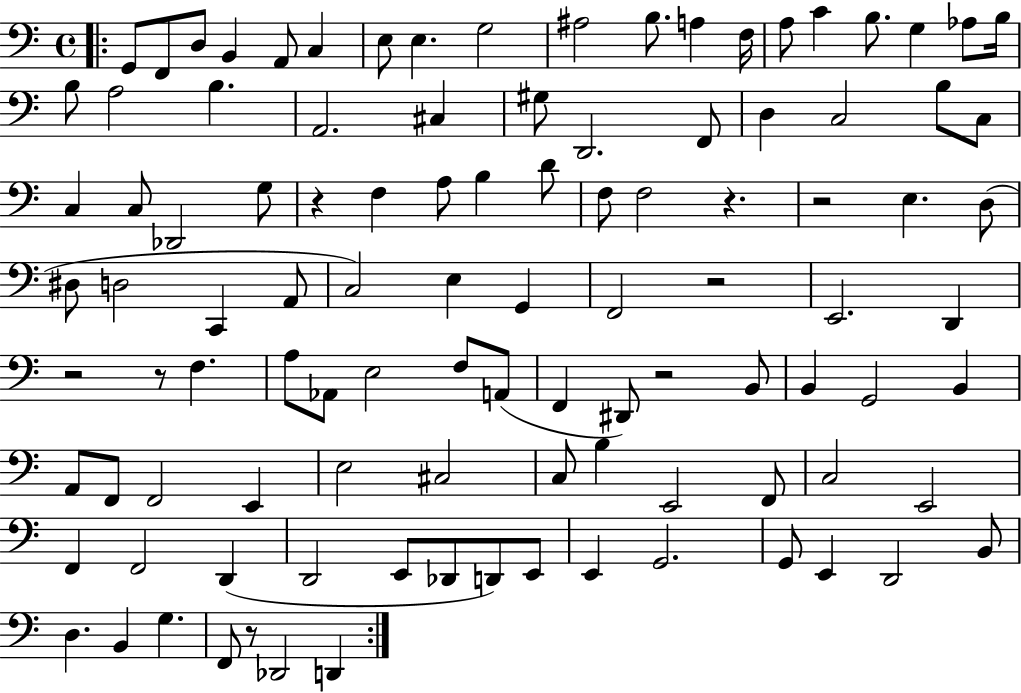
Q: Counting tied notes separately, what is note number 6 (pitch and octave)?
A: C3